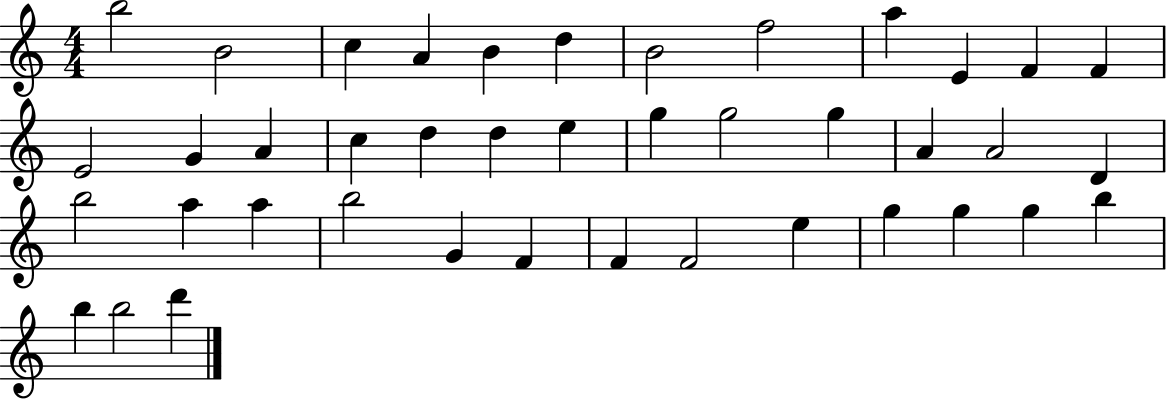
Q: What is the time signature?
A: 4/4